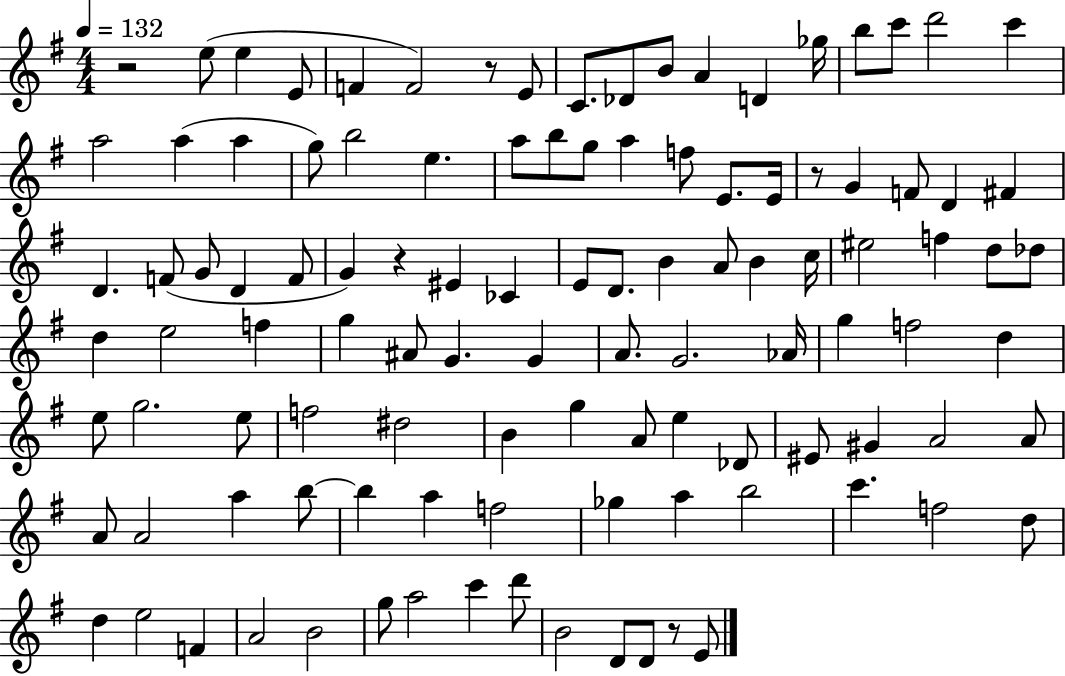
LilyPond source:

{
  \clef treble
  \numericTimeSignature
  \time 4/4
  \key g \major
  \tempo 4 = 132
  r2 e''8( e''4 e'8 | f'4 f'2) r8 e'8 | c'8. des'8 b'8 a'4 d'4 ges''16 | b''8 c'''8 d'''2 c'''4 | \break a''2 a''4( a''4 | g''8) b''2 e''4. | a''8 b''8 g''8 a''4 f''8 e'8. e'16 | r8 g'4 f'8 d'4 fis'4 | \break d'4. f'8( g'8 d'4 f'8 | g'4) r4 eis'4 ces'4 | e'8 d'8. b'4 a'8 b'4 c''16 | eis''2 f''4 d''8 des''8 | \break d''4 e''2 f''4 | g''4 ais'8 g'4. g'4 | a'8. g'2. aes'16 | g''4 f''2 d''4 | \break e''8 g''2. e''8 | f''2 dis''2 | b'4 g''4 a'8 e''4 des'8 | eis'8 gis'4 a'2 a'8 | \break a'8 a'2 a''4 b''8~ | b''4 a''4 f''2 | ges''4 a''4 b''2 | c'''4. f''2 d''8 | \break d''4 e''2 f'4 | a'2 b'2 | g''8 a''2 c'''4 d'''8 | b'2 d'8 d'8 r8 e'8 | \break \bar "|."
}